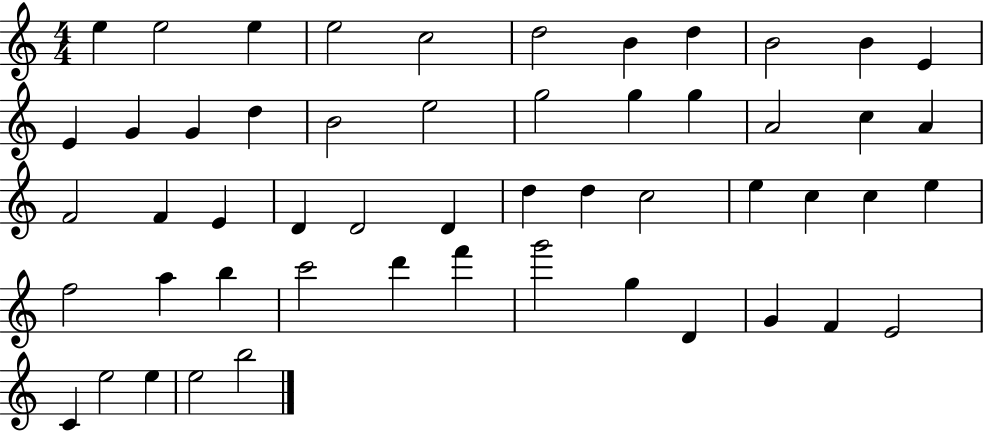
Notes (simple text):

E5/q E5/h E5/q E5/h C5/h D5/h B4/q D5/q B4/h B4/q E4/q E4/q G4/q G4/q D5/q B4/h E5/h G5/h G5/q G5/q A4/h C5/q A4/q F4/h F4/q E4/q D4/q D4/h D4/q D5/q D5/q C5/h E5/q C5/q C5/q E5/q F5/h A5/q B5/q C6/h D6/q F6/q G6/h G5/q D4/q G4/q F4/q E4/h C4/q E5/h E5/q E5/h B5/h